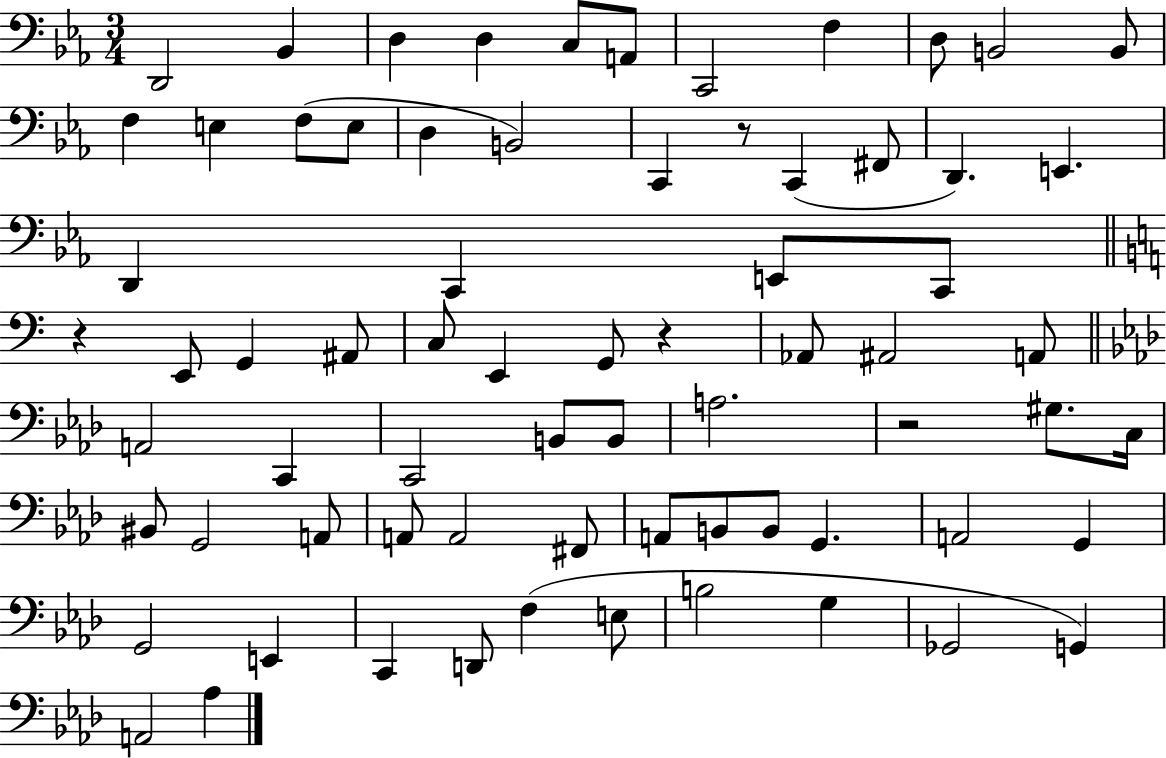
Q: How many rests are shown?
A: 4